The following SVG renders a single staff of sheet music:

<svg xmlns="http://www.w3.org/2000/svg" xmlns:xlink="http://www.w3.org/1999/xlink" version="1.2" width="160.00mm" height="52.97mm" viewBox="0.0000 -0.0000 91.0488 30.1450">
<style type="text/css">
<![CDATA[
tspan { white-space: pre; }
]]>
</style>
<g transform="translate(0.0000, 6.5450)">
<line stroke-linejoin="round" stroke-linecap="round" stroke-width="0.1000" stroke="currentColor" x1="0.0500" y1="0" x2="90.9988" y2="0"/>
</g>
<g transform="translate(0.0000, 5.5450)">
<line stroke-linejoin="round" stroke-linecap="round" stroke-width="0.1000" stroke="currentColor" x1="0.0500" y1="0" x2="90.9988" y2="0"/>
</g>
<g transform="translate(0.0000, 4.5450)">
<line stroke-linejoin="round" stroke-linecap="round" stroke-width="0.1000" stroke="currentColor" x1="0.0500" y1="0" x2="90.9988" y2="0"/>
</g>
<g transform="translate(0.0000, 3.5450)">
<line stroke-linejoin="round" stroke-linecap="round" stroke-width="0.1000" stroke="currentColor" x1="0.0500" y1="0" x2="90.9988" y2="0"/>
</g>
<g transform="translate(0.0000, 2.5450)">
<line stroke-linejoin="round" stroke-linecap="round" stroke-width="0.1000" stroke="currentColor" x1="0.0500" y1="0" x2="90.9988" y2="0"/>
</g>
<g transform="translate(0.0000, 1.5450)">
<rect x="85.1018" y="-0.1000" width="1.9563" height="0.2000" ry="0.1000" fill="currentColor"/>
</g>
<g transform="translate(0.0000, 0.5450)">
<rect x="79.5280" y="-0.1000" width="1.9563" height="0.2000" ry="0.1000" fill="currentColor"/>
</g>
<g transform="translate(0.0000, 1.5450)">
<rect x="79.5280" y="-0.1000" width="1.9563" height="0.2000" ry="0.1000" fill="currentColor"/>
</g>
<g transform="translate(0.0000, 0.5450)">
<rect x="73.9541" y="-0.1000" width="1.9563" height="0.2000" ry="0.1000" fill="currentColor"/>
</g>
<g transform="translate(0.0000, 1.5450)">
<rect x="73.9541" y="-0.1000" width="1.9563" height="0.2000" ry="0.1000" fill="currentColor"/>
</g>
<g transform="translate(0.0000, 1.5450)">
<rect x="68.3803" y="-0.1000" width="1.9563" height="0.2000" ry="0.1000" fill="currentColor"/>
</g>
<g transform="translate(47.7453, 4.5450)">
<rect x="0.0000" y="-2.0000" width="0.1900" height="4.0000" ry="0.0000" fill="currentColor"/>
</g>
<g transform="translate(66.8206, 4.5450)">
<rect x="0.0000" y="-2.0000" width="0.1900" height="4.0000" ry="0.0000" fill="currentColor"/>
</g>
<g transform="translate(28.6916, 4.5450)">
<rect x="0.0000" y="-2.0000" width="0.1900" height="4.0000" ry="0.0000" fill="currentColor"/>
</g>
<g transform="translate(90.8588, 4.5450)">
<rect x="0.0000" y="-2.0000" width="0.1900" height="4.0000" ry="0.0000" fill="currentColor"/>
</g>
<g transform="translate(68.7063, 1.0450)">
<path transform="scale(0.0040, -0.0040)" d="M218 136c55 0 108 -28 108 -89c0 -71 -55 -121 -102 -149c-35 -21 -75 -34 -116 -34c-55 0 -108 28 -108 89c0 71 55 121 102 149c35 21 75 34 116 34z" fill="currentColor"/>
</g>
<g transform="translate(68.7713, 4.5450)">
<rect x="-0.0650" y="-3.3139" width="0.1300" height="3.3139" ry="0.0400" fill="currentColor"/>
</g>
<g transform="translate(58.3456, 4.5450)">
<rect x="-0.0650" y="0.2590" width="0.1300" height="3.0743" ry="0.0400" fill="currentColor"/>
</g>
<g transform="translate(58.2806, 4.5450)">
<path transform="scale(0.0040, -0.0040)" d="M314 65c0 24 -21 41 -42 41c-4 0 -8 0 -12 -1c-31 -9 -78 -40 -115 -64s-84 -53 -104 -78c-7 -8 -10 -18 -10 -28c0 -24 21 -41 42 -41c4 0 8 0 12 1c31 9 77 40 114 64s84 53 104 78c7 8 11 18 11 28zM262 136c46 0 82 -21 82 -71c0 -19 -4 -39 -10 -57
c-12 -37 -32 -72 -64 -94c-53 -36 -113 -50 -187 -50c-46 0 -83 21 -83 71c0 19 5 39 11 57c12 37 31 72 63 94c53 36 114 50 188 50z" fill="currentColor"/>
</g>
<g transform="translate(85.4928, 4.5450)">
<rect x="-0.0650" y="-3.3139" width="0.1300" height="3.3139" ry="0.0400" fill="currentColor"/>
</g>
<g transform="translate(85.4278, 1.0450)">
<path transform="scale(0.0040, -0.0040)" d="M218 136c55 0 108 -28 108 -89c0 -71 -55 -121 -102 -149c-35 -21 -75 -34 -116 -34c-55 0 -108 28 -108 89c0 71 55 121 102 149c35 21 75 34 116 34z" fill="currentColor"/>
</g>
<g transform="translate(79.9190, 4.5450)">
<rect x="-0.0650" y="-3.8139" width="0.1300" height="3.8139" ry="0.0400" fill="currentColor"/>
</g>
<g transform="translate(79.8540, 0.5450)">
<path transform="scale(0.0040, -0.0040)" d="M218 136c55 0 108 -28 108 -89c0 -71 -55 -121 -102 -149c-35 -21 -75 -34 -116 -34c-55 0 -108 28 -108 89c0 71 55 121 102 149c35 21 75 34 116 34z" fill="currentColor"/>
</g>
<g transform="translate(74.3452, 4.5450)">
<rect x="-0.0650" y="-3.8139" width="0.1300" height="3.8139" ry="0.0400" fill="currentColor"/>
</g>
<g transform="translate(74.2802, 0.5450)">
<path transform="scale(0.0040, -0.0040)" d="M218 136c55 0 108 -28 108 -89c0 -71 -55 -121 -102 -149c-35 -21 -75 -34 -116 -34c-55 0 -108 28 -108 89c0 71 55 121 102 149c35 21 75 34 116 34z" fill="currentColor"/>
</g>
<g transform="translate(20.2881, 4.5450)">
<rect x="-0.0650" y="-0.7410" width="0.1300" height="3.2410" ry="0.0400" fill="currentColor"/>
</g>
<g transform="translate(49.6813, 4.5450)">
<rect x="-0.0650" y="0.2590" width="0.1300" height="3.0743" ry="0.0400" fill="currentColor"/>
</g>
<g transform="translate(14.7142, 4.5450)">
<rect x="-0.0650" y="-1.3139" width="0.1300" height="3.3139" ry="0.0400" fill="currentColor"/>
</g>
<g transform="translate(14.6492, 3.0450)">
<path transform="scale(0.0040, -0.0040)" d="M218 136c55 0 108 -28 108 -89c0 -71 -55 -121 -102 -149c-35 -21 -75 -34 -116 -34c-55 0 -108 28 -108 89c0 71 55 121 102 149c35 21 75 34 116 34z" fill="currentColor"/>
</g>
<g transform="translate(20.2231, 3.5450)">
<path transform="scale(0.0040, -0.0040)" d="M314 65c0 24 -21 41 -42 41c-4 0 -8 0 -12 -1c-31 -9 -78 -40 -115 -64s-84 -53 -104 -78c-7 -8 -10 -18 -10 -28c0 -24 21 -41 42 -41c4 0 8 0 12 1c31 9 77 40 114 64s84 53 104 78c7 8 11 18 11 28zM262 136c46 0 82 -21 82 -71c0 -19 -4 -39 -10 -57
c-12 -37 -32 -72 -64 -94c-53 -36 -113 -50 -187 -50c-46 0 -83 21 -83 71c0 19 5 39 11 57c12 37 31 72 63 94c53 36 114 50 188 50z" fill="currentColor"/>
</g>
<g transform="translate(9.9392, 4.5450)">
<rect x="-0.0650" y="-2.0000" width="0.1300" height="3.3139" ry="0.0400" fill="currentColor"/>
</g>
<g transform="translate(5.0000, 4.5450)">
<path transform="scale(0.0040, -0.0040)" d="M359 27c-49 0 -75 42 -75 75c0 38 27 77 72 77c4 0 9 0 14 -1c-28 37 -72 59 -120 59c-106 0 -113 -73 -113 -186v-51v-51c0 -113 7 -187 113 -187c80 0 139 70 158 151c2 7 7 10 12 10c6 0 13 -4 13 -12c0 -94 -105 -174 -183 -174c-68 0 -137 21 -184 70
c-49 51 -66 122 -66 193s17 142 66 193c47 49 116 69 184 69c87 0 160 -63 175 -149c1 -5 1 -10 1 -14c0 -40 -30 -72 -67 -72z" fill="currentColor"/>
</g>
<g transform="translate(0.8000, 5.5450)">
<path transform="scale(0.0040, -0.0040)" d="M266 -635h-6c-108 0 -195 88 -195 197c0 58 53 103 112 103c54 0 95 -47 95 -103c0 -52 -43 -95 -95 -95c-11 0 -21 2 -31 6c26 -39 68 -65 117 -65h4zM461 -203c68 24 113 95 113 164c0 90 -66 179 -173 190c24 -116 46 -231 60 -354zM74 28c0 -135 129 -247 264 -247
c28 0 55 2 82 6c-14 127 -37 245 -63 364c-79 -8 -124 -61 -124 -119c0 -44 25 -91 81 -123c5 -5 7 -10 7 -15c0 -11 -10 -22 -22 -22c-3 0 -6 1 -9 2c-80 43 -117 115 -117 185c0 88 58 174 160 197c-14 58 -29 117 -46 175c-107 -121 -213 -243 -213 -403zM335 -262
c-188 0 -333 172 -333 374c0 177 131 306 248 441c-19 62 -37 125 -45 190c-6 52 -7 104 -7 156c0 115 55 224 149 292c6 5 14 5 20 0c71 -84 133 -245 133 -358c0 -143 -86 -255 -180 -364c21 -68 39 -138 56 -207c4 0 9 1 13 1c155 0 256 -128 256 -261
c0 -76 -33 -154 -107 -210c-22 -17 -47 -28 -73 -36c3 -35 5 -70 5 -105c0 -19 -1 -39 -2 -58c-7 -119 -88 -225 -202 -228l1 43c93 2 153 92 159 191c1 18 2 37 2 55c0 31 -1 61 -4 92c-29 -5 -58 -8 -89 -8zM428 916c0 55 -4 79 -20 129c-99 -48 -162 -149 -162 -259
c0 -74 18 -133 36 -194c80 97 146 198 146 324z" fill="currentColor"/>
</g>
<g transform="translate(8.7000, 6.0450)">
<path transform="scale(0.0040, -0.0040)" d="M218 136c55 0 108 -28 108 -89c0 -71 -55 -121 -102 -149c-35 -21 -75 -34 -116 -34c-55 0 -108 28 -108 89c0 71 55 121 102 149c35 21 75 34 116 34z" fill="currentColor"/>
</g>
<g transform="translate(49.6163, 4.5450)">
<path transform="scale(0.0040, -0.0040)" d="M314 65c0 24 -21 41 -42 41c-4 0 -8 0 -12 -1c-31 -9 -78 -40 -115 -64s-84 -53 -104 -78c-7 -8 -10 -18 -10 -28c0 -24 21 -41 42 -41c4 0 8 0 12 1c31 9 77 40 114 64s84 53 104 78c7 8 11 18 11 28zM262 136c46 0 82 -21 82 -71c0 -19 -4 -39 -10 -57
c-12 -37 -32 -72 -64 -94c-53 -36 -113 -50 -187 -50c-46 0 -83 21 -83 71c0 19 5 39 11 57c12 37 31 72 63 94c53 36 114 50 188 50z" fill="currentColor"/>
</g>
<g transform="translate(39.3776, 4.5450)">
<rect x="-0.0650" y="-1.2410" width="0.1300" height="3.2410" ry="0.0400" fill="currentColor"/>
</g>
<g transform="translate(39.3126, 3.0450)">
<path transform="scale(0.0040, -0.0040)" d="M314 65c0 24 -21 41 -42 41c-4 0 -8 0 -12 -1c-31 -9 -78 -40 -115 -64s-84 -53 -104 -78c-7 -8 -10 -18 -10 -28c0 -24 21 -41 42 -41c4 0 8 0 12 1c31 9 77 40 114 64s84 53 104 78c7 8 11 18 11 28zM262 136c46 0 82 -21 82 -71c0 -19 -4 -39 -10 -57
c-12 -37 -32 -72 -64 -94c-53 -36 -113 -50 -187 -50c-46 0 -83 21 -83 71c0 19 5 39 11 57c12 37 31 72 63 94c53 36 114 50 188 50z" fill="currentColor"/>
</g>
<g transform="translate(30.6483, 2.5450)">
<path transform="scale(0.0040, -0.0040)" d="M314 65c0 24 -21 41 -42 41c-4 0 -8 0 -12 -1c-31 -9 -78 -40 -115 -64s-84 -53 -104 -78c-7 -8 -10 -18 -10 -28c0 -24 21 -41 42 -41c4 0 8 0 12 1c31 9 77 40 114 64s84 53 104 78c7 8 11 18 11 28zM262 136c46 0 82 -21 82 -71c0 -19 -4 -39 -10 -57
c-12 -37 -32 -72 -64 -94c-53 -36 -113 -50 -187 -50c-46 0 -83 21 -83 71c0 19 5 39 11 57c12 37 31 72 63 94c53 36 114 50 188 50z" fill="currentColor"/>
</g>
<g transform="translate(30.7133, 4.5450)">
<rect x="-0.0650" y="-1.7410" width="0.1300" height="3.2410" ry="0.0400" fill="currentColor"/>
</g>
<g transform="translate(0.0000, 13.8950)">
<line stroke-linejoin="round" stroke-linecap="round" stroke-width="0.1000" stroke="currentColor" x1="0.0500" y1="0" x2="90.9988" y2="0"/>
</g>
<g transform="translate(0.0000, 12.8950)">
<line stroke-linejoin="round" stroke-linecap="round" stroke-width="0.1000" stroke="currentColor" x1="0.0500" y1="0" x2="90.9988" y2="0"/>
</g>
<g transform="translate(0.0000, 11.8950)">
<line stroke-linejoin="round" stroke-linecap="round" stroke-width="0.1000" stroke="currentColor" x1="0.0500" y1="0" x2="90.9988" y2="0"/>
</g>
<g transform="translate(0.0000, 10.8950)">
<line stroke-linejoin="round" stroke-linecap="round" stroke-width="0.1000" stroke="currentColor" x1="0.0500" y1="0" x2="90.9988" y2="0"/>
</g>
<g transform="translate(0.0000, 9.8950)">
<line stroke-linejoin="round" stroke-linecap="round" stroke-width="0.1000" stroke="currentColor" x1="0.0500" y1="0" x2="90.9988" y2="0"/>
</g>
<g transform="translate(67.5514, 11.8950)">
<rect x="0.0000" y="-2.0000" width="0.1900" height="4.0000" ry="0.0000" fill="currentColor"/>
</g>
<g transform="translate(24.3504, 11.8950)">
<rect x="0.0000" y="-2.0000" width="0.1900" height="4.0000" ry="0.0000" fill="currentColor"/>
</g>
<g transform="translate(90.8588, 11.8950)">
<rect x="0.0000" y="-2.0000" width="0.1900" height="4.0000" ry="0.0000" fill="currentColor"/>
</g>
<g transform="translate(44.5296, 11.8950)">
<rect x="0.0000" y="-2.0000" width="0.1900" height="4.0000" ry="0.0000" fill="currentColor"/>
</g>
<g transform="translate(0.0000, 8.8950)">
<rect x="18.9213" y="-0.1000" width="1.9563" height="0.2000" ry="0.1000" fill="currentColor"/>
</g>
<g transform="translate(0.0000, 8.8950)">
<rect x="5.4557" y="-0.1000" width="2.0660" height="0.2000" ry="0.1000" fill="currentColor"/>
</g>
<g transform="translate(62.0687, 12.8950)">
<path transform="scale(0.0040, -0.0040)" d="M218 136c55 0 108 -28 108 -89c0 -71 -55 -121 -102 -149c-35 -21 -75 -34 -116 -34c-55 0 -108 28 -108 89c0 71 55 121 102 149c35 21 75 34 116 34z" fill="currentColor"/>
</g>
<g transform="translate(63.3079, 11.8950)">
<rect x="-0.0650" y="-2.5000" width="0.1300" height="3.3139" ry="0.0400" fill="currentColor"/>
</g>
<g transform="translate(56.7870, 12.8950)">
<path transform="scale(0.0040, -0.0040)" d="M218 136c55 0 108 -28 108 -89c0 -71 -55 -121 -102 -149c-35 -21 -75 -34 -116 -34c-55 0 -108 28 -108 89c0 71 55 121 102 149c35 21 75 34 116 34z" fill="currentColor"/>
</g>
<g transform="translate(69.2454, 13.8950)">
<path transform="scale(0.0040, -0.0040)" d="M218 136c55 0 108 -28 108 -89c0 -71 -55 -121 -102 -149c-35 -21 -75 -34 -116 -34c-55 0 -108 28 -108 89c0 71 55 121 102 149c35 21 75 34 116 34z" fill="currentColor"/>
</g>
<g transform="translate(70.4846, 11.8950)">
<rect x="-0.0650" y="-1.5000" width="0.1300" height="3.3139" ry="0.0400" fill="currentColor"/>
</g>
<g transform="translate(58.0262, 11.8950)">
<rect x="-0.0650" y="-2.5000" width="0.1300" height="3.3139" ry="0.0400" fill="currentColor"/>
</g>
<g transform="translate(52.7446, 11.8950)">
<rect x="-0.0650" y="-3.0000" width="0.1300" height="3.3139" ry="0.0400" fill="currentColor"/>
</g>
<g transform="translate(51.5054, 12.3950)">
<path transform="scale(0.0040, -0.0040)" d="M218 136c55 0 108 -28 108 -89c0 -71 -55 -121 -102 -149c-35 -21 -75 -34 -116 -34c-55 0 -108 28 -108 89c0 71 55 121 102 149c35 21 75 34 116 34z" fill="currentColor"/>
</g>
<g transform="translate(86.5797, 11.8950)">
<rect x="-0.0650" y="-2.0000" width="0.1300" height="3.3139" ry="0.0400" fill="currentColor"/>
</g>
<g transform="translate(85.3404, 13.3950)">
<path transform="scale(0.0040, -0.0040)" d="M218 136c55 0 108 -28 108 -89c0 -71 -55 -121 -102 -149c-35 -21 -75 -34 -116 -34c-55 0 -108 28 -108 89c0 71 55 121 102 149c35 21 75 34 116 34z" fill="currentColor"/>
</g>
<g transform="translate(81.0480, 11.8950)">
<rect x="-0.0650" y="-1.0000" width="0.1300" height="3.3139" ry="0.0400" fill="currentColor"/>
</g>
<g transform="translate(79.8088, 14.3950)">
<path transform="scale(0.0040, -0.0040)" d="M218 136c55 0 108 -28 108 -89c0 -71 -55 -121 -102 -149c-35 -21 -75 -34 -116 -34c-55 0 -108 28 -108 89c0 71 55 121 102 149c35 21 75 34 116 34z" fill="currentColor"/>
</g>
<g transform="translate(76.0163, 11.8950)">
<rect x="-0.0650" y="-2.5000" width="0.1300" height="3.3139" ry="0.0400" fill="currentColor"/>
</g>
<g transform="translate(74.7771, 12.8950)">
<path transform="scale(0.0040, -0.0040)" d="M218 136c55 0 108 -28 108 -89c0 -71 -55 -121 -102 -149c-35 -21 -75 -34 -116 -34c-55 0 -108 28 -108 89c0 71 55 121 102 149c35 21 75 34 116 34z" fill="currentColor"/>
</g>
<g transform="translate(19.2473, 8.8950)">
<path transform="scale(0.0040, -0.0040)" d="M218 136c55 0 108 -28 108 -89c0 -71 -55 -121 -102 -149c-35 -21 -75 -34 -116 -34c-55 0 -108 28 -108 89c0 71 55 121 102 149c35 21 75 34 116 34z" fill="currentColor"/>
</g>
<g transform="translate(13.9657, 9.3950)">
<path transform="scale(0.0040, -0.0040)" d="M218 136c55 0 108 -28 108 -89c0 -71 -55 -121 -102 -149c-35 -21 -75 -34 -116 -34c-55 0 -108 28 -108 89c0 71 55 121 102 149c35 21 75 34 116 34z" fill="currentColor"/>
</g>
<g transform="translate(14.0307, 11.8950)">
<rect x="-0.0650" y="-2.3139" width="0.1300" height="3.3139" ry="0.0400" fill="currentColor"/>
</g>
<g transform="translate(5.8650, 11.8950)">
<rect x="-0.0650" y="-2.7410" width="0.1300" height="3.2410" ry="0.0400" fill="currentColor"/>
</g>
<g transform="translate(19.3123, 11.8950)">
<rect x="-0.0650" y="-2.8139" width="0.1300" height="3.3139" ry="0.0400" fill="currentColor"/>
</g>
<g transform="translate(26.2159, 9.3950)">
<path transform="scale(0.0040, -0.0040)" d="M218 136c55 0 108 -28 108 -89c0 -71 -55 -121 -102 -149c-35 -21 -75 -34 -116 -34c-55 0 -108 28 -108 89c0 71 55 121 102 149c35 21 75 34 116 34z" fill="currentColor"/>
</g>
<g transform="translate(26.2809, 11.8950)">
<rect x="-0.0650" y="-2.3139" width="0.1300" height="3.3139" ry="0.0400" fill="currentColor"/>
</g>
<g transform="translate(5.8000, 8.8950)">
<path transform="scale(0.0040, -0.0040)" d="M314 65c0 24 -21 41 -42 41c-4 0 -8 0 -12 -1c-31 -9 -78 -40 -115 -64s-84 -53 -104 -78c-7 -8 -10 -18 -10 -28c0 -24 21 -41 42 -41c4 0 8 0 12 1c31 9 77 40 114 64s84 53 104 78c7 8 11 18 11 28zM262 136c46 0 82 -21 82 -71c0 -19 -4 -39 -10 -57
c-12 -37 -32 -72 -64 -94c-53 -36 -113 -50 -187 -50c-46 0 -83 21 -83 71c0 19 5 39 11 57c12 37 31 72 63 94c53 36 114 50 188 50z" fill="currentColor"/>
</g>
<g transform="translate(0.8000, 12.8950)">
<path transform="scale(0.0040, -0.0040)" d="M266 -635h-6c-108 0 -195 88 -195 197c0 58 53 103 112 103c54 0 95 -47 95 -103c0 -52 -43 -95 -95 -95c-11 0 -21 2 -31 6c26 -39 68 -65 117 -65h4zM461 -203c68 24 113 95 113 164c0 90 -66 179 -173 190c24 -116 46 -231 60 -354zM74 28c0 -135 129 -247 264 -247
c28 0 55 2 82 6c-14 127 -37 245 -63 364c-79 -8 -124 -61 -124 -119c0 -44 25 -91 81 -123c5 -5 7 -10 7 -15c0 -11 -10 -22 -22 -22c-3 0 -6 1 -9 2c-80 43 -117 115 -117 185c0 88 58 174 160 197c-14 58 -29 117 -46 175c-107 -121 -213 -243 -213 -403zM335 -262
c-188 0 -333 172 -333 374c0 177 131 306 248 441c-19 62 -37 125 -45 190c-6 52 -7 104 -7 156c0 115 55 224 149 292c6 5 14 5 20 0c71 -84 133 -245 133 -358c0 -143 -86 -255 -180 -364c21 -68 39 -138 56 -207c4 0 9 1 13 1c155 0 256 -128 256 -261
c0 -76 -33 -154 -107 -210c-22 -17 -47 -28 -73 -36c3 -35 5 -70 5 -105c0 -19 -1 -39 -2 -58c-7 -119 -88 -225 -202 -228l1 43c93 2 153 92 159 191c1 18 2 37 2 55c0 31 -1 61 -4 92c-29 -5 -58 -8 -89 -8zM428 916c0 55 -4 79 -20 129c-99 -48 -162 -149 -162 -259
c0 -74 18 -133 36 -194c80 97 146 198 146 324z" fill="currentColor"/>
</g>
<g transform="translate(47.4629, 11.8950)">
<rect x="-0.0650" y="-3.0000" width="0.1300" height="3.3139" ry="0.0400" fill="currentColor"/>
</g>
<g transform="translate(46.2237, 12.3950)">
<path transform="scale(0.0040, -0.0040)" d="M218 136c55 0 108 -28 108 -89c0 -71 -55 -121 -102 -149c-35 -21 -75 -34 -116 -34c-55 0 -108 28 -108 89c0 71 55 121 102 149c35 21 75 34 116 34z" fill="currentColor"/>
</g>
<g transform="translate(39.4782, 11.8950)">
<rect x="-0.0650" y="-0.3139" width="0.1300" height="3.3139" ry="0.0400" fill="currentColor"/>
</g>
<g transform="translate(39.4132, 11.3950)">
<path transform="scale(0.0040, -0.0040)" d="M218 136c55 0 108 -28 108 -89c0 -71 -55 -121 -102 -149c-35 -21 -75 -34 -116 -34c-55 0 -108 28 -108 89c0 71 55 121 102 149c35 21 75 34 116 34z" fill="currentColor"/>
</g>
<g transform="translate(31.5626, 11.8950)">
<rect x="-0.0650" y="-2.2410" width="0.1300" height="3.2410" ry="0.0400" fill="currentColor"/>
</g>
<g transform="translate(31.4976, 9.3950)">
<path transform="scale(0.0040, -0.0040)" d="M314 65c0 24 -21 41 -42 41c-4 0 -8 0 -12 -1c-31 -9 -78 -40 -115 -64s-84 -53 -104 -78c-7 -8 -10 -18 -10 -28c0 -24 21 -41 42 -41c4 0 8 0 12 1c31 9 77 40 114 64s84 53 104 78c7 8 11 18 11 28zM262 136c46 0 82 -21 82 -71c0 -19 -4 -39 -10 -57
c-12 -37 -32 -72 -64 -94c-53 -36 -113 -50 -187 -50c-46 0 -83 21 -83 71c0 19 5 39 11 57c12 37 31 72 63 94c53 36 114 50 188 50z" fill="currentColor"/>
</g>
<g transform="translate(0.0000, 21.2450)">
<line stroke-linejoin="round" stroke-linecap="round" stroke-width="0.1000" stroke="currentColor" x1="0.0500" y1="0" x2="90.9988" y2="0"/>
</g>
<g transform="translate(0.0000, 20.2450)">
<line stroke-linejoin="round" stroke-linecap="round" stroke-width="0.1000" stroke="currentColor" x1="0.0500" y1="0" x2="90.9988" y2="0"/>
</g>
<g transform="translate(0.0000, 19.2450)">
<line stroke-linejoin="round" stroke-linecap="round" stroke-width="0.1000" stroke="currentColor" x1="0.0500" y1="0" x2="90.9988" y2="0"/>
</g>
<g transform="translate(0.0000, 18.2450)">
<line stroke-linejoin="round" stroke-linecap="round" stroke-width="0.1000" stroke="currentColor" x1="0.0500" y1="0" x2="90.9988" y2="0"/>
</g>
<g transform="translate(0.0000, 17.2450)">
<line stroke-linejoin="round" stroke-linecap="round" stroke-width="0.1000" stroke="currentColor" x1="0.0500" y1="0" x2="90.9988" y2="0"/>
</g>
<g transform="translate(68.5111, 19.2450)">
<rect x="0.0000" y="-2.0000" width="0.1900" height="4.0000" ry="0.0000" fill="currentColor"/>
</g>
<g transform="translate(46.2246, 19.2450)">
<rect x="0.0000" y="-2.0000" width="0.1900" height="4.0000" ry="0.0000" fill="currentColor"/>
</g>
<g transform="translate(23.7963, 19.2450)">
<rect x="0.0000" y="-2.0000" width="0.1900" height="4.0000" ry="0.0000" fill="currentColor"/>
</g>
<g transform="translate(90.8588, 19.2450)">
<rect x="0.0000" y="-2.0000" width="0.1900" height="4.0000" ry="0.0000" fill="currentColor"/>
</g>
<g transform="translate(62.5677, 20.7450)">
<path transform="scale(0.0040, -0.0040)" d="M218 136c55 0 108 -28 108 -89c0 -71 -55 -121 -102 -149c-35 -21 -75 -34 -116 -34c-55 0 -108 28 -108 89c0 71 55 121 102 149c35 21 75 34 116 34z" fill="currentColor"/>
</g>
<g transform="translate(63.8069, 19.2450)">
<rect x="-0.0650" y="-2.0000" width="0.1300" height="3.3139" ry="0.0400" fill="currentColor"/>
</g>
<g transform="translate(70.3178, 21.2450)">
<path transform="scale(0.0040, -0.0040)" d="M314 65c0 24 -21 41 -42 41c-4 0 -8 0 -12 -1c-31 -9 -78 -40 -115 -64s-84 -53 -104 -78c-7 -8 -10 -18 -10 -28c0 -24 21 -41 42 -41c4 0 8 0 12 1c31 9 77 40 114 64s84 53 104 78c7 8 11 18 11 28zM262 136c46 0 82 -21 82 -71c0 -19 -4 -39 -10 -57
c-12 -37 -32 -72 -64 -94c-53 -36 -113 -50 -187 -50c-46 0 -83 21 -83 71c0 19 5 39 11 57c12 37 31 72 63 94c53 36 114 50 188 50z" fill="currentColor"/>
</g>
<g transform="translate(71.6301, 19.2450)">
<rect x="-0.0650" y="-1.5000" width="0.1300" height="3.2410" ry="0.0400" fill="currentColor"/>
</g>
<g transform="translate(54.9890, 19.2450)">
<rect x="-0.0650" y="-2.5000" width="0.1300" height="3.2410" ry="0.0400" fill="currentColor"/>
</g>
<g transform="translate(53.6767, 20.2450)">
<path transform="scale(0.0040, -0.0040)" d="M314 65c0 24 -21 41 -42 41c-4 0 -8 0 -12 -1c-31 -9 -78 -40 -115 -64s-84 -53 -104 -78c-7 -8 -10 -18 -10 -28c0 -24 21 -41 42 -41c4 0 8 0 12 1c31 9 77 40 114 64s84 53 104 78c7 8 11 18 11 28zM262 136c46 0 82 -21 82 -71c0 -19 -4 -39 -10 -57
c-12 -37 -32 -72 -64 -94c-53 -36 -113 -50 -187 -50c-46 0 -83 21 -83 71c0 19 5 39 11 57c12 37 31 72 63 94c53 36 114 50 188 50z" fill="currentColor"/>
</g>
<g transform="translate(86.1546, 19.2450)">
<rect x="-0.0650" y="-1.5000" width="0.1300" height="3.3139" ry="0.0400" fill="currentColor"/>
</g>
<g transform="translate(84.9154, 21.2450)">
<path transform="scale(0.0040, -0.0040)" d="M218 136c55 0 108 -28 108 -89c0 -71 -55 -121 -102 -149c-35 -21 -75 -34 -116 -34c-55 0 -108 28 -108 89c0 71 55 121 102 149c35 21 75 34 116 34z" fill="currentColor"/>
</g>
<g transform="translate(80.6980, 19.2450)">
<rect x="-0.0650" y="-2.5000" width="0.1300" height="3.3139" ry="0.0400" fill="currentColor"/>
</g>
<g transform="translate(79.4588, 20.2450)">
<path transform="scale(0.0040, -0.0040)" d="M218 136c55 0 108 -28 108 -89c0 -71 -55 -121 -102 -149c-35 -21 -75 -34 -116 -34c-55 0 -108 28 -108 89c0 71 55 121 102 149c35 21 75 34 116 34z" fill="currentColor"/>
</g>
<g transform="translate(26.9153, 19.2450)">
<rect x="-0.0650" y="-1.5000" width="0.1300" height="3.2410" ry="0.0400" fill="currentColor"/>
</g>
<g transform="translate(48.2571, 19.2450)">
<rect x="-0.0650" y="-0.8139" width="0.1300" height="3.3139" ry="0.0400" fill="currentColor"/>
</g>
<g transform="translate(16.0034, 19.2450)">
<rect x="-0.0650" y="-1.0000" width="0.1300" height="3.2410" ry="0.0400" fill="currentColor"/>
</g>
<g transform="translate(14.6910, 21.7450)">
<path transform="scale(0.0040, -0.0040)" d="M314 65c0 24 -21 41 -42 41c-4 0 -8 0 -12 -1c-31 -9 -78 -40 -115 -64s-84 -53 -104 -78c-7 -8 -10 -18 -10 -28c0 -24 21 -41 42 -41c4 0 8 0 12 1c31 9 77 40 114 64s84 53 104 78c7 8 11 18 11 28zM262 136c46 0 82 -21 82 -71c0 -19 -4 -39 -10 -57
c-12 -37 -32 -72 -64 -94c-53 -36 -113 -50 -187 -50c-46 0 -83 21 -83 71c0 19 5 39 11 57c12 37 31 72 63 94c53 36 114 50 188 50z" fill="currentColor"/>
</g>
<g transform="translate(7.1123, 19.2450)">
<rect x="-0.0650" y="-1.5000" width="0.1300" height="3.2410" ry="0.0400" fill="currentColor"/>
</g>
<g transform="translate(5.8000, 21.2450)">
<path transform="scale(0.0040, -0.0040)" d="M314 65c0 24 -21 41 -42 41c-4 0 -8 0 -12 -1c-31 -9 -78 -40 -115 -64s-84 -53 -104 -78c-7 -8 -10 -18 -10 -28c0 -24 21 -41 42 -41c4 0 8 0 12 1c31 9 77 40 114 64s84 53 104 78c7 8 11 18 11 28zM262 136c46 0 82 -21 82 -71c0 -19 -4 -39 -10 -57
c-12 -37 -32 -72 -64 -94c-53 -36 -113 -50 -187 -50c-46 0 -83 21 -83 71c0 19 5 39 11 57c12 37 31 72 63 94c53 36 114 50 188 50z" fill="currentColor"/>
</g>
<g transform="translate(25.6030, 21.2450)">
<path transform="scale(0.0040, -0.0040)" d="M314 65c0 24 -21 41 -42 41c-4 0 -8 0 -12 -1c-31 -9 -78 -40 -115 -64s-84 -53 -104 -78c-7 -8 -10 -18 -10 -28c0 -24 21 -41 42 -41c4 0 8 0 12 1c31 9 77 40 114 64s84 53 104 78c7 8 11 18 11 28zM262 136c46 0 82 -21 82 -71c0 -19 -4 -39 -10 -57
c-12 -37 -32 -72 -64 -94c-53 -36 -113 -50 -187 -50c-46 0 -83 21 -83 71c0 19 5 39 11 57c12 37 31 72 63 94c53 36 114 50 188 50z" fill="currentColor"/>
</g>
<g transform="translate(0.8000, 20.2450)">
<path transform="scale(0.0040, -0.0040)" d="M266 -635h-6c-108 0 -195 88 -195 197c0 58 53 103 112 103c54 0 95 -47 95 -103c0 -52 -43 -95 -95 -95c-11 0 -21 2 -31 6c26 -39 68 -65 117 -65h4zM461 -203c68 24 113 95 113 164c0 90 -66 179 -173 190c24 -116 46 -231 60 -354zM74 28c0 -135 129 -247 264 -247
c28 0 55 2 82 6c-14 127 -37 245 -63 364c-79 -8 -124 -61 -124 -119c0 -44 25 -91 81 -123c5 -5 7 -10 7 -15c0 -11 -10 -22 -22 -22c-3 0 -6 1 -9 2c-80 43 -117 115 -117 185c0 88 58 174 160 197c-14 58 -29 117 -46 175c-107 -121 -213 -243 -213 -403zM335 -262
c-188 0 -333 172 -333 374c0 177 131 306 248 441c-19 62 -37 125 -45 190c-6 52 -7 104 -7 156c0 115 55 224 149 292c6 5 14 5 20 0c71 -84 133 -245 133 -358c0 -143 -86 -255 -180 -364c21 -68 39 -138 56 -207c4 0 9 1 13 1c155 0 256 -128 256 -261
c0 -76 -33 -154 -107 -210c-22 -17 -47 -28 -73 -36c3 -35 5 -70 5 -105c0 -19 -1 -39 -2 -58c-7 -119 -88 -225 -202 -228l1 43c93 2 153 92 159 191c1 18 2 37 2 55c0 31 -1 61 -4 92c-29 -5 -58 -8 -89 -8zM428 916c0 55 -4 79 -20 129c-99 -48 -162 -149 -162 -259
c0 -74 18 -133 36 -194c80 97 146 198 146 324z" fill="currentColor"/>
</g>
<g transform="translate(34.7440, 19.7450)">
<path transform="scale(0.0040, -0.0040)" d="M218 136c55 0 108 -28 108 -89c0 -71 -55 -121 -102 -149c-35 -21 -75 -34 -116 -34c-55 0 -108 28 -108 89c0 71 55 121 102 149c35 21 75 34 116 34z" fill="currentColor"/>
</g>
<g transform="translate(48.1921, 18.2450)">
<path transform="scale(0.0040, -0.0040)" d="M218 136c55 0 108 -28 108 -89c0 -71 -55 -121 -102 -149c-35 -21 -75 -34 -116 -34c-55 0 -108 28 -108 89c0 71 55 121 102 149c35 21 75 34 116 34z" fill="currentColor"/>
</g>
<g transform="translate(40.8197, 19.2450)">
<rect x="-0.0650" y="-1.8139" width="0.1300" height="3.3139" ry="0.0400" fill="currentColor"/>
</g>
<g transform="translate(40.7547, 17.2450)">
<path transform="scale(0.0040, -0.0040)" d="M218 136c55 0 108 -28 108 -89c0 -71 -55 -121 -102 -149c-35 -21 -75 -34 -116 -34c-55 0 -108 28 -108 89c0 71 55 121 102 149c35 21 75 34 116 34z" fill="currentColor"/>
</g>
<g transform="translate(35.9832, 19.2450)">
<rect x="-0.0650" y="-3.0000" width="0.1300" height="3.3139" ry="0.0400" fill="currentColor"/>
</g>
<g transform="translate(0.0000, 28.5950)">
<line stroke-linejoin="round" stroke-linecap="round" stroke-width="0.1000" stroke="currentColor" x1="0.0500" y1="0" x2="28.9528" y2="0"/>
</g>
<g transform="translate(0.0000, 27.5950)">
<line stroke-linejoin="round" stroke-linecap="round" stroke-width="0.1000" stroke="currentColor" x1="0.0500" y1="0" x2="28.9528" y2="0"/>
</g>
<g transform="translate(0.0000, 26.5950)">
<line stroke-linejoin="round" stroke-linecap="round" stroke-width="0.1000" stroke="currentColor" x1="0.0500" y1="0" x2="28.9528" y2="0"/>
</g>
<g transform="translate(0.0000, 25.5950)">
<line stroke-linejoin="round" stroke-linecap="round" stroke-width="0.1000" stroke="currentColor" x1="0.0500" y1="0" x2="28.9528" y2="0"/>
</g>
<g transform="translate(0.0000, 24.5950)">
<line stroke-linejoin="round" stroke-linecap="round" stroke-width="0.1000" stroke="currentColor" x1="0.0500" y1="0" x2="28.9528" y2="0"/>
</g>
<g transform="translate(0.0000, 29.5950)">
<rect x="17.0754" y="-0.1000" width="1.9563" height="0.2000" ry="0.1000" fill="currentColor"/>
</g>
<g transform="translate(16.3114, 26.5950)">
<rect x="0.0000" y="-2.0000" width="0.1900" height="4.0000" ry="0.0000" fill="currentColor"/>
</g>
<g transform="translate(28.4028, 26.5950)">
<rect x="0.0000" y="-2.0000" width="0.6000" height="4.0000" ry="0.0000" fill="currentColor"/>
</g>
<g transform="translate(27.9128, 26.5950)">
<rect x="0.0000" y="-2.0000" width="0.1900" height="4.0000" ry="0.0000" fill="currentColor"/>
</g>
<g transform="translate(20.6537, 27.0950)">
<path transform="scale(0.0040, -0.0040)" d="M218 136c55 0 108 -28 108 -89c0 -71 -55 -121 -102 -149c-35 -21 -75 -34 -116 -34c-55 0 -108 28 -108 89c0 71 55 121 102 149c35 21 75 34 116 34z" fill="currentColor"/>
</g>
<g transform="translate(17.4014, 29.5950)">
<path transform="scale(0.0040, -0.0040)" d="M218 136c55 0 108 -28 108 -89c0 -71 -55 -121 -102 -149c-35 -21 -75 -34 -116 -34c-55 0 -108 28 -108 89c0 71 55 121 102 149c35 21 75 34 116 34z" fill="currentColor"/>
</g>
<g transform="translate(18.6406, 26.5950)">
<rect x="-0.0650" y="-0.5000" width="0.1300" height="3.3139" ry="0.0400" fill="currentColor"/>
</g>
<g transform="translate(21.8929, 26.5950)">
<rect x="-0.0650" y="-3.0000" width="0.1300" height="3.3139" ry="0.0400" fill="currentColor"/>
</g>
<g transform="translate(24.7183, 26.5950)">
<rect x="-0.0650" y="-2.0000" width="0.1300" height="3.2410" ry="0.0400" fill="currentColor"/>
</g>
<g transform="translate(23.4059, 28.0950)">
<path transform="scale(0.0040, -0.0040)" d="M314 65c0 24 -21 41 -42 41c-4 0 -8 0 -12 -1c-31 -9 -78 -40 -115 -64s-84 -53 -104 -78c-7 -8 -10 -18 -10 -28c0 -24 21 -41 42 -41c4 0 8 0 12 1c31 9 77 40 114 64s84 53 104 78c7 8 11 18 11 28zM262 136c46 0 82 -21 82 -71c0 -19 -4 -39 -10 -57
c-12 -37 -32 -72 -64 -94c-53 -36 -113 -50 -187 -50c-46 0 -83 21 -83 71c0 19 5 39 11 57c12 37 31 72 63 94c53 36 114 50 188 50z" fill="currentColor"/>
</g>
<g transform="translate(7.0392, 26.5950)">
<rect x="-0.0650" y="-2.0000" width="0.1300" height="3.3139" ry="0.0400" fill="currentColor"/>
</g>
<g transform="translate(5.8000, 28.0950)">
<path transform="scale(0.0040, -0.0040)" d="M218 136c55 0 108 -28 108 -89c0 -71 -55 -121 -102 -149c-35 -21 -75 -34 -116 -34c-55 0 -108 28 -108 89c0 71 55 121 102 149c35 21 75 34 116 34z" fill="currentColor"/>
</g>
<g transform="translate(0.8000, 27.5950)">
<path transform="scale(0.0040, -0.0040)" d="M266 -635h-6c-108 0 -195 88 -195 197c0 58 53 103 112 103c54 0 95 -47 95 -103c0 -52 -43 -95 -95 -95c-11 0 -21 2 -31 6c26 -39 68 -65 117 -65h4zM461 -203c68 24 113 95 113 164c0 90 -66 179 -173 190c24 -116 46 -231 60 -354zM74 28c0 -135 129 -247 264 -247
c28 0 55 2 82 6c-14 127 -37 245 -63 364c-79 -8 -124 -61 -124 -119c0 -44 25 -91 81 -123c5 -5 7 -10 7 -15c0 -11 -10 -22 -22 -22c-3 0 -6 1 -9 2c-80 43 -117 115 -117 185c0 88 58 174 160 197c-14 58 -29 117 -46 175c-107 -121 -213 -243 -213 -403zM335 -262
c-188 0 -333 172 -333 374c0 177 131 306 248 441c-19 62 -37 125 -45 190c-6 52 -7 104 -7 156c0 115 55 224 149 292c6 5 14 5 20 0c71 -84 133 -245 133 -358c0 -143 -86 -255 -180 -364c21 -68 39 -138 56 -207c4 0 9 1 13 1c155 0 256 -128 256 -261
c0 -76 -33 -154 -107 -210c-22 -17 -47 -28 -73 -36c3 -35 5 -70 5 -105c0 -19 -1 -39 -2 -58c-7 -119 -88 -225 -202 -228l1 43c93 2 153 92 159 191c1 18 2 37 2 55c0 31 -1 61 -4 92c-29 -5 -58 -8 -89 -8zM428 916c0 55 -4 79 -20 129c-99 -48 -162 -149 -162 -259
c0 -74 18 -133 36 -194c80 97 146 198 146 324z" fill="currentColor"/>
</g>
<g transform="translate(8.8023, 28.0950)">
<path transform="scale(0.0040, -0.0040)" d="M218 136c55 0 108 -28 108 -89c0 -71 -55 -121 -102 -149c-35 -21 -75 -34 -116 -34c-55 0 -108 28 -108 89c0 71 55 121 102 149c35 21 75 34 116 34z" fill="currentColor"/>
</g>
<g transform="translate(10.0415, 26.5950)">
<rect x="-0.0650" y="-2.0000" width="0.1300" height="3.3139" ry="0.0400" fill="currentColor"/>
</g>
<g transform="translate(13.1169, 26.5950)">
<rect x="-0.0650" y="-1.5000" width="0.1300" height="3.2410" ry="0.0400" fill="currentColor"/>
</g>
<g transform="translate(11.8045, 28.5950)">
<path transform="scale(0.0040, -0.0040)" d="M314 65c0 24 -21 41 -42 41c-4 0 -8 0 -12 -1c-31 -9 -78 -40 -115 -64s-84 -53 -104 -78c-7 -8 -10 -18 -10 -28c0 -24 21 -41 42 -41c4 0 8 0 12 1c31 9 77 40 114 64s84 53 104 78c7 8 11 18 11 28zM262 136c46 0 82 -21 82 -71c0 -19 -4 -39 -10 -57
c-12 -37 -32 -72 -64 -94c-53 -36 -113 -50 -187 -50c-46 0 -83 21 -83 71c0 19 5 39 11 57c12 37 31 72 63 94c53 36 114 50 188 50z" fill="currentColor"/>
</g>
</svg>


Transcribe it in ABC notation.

X:1
T:
M:C
L:1/8
K:C
F2 e2 d4 | f4 e4 | B4 B4 | b2 c'2 c'2 b2 |
a4 g2 a2 | g2 g4 c2 | A2 A2 G2 G2 | E2 G2 D2 F2 |
E4 D4 | E4 A2 f2 | d2 G4 F2 | E4 G2 E2 |
F2 F2 E4 | C2 A2 F4 |]